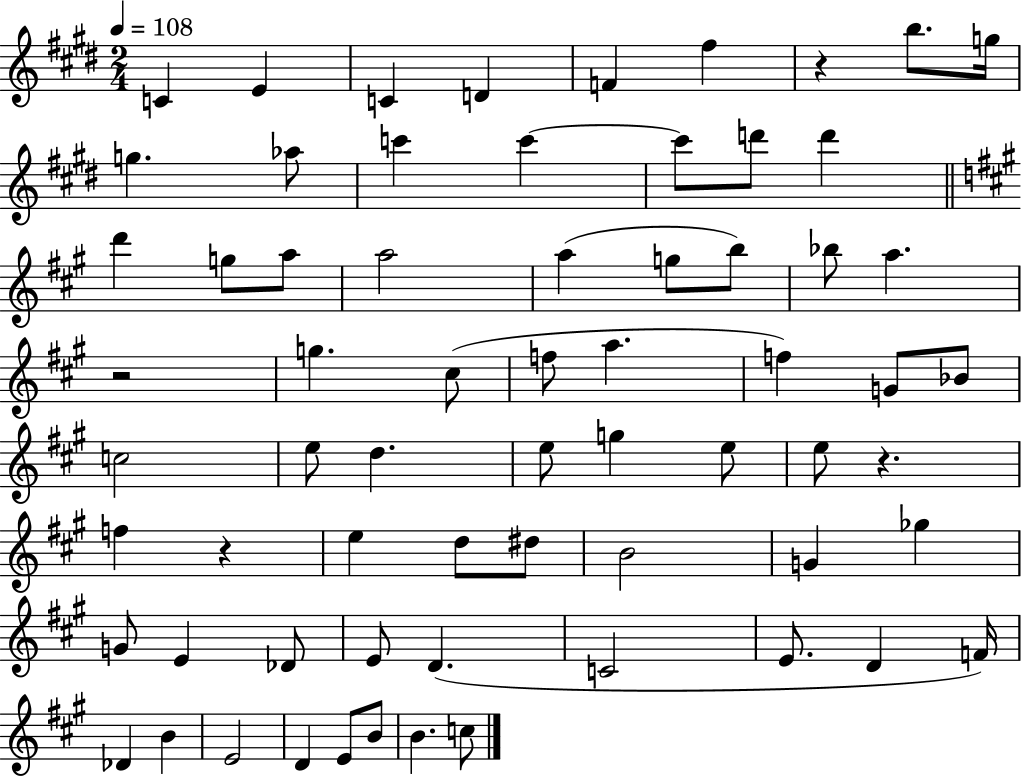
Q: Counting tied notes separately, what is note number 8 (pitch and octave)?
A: G5